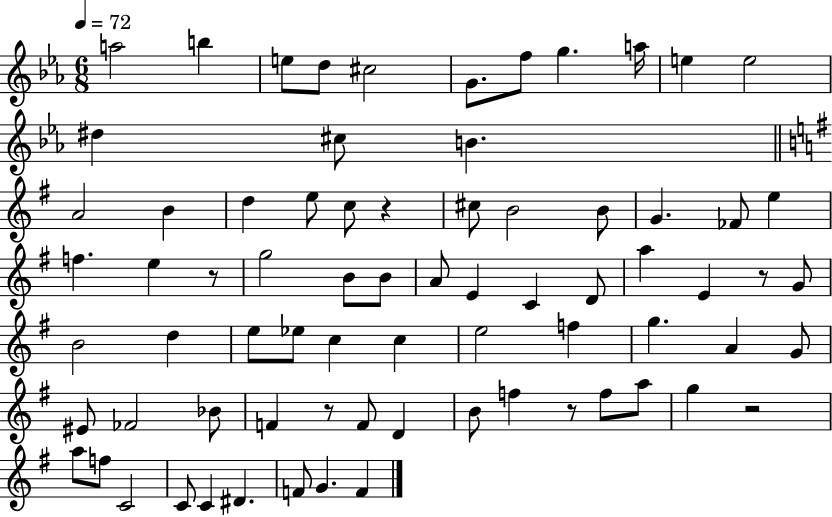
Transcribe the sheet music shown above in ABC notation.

X:1
T:
M:6/8
L:1/8
Q:1/4=72
K:Eb
=a4 =b2 | =e d ^c4 | G3/2 f g3 =a/2 | =e2 =e4 |
^d2 ^c =B3 ||
K:G
A4 B2 | d2 e c z2 | ^c B4 B | G3 _F e2 |
=f3 e2 z | g4 B B | A E2 C2 D | a2 E2 z G |
B4 d2 | e _e c2 c2 | e4 =f2 | g3 A2 G |
^E _F4 _B | =F2 z =F D2 | B =f2 z =f a | g2 z4 |
a =f C4 | C C2 ^D3 | =F G3 =F2 |]